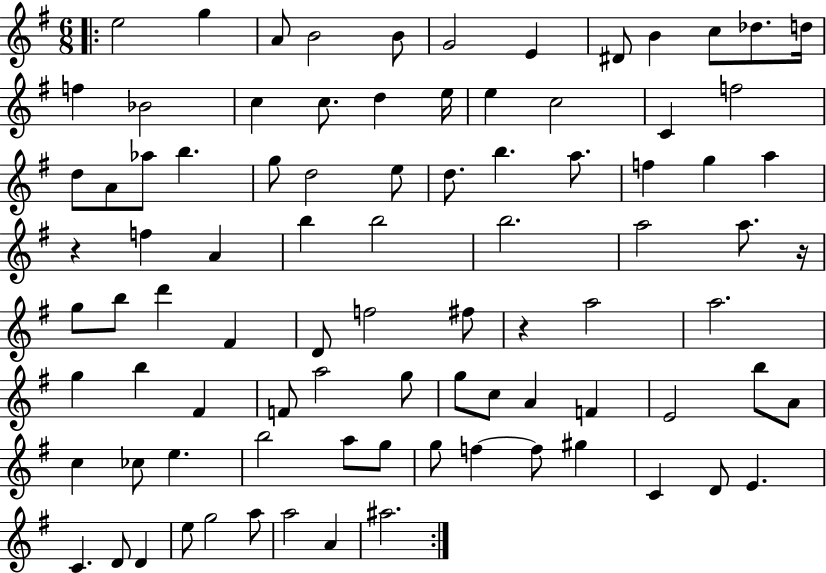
{
  \clef treble
  \numericTimeSignature
  \time 6/8
  \key g \major
  \repeat volta 2 { \bar ".|:" e''2 g''4 | a'8 b'2 b'8 | g'2 e'4 | dis'8 b'4 c''8 des''8. d''16 | \break f''4 bes'2 | c''4 c''8. d''4 e''16 | e''4 c''2 | c'4 f''2 | \break d''8 a'8 aes''8 b''4. | g''8 d''2 e''8 | d''8. b''4. a''8. | f''4 g''4 a''4 | \break r4 f''4 a'4 | b''4 b''2 | b''2. | a''2 a''8. r16 | \break g''8 b''8 d'''4 fis'4 | d'8 f''2 fis''8 | r4 a''2 | a''2. | \break g''4 b''4 fis'4 | f'8 a''2 g''8 | g''8 c''8 a'4 f'4 | e'2 b''8 a'8 | \break c''4 ces''8 e''4. | b''2 a''8 g''8 | g''8 f''4~ f''8 gis''4 | c'4 d'8 e'4. | \break c'4. d'8 d'4 | e''8 g''2 a''8 | a''2 a'4 | ais''2. | \break }
}